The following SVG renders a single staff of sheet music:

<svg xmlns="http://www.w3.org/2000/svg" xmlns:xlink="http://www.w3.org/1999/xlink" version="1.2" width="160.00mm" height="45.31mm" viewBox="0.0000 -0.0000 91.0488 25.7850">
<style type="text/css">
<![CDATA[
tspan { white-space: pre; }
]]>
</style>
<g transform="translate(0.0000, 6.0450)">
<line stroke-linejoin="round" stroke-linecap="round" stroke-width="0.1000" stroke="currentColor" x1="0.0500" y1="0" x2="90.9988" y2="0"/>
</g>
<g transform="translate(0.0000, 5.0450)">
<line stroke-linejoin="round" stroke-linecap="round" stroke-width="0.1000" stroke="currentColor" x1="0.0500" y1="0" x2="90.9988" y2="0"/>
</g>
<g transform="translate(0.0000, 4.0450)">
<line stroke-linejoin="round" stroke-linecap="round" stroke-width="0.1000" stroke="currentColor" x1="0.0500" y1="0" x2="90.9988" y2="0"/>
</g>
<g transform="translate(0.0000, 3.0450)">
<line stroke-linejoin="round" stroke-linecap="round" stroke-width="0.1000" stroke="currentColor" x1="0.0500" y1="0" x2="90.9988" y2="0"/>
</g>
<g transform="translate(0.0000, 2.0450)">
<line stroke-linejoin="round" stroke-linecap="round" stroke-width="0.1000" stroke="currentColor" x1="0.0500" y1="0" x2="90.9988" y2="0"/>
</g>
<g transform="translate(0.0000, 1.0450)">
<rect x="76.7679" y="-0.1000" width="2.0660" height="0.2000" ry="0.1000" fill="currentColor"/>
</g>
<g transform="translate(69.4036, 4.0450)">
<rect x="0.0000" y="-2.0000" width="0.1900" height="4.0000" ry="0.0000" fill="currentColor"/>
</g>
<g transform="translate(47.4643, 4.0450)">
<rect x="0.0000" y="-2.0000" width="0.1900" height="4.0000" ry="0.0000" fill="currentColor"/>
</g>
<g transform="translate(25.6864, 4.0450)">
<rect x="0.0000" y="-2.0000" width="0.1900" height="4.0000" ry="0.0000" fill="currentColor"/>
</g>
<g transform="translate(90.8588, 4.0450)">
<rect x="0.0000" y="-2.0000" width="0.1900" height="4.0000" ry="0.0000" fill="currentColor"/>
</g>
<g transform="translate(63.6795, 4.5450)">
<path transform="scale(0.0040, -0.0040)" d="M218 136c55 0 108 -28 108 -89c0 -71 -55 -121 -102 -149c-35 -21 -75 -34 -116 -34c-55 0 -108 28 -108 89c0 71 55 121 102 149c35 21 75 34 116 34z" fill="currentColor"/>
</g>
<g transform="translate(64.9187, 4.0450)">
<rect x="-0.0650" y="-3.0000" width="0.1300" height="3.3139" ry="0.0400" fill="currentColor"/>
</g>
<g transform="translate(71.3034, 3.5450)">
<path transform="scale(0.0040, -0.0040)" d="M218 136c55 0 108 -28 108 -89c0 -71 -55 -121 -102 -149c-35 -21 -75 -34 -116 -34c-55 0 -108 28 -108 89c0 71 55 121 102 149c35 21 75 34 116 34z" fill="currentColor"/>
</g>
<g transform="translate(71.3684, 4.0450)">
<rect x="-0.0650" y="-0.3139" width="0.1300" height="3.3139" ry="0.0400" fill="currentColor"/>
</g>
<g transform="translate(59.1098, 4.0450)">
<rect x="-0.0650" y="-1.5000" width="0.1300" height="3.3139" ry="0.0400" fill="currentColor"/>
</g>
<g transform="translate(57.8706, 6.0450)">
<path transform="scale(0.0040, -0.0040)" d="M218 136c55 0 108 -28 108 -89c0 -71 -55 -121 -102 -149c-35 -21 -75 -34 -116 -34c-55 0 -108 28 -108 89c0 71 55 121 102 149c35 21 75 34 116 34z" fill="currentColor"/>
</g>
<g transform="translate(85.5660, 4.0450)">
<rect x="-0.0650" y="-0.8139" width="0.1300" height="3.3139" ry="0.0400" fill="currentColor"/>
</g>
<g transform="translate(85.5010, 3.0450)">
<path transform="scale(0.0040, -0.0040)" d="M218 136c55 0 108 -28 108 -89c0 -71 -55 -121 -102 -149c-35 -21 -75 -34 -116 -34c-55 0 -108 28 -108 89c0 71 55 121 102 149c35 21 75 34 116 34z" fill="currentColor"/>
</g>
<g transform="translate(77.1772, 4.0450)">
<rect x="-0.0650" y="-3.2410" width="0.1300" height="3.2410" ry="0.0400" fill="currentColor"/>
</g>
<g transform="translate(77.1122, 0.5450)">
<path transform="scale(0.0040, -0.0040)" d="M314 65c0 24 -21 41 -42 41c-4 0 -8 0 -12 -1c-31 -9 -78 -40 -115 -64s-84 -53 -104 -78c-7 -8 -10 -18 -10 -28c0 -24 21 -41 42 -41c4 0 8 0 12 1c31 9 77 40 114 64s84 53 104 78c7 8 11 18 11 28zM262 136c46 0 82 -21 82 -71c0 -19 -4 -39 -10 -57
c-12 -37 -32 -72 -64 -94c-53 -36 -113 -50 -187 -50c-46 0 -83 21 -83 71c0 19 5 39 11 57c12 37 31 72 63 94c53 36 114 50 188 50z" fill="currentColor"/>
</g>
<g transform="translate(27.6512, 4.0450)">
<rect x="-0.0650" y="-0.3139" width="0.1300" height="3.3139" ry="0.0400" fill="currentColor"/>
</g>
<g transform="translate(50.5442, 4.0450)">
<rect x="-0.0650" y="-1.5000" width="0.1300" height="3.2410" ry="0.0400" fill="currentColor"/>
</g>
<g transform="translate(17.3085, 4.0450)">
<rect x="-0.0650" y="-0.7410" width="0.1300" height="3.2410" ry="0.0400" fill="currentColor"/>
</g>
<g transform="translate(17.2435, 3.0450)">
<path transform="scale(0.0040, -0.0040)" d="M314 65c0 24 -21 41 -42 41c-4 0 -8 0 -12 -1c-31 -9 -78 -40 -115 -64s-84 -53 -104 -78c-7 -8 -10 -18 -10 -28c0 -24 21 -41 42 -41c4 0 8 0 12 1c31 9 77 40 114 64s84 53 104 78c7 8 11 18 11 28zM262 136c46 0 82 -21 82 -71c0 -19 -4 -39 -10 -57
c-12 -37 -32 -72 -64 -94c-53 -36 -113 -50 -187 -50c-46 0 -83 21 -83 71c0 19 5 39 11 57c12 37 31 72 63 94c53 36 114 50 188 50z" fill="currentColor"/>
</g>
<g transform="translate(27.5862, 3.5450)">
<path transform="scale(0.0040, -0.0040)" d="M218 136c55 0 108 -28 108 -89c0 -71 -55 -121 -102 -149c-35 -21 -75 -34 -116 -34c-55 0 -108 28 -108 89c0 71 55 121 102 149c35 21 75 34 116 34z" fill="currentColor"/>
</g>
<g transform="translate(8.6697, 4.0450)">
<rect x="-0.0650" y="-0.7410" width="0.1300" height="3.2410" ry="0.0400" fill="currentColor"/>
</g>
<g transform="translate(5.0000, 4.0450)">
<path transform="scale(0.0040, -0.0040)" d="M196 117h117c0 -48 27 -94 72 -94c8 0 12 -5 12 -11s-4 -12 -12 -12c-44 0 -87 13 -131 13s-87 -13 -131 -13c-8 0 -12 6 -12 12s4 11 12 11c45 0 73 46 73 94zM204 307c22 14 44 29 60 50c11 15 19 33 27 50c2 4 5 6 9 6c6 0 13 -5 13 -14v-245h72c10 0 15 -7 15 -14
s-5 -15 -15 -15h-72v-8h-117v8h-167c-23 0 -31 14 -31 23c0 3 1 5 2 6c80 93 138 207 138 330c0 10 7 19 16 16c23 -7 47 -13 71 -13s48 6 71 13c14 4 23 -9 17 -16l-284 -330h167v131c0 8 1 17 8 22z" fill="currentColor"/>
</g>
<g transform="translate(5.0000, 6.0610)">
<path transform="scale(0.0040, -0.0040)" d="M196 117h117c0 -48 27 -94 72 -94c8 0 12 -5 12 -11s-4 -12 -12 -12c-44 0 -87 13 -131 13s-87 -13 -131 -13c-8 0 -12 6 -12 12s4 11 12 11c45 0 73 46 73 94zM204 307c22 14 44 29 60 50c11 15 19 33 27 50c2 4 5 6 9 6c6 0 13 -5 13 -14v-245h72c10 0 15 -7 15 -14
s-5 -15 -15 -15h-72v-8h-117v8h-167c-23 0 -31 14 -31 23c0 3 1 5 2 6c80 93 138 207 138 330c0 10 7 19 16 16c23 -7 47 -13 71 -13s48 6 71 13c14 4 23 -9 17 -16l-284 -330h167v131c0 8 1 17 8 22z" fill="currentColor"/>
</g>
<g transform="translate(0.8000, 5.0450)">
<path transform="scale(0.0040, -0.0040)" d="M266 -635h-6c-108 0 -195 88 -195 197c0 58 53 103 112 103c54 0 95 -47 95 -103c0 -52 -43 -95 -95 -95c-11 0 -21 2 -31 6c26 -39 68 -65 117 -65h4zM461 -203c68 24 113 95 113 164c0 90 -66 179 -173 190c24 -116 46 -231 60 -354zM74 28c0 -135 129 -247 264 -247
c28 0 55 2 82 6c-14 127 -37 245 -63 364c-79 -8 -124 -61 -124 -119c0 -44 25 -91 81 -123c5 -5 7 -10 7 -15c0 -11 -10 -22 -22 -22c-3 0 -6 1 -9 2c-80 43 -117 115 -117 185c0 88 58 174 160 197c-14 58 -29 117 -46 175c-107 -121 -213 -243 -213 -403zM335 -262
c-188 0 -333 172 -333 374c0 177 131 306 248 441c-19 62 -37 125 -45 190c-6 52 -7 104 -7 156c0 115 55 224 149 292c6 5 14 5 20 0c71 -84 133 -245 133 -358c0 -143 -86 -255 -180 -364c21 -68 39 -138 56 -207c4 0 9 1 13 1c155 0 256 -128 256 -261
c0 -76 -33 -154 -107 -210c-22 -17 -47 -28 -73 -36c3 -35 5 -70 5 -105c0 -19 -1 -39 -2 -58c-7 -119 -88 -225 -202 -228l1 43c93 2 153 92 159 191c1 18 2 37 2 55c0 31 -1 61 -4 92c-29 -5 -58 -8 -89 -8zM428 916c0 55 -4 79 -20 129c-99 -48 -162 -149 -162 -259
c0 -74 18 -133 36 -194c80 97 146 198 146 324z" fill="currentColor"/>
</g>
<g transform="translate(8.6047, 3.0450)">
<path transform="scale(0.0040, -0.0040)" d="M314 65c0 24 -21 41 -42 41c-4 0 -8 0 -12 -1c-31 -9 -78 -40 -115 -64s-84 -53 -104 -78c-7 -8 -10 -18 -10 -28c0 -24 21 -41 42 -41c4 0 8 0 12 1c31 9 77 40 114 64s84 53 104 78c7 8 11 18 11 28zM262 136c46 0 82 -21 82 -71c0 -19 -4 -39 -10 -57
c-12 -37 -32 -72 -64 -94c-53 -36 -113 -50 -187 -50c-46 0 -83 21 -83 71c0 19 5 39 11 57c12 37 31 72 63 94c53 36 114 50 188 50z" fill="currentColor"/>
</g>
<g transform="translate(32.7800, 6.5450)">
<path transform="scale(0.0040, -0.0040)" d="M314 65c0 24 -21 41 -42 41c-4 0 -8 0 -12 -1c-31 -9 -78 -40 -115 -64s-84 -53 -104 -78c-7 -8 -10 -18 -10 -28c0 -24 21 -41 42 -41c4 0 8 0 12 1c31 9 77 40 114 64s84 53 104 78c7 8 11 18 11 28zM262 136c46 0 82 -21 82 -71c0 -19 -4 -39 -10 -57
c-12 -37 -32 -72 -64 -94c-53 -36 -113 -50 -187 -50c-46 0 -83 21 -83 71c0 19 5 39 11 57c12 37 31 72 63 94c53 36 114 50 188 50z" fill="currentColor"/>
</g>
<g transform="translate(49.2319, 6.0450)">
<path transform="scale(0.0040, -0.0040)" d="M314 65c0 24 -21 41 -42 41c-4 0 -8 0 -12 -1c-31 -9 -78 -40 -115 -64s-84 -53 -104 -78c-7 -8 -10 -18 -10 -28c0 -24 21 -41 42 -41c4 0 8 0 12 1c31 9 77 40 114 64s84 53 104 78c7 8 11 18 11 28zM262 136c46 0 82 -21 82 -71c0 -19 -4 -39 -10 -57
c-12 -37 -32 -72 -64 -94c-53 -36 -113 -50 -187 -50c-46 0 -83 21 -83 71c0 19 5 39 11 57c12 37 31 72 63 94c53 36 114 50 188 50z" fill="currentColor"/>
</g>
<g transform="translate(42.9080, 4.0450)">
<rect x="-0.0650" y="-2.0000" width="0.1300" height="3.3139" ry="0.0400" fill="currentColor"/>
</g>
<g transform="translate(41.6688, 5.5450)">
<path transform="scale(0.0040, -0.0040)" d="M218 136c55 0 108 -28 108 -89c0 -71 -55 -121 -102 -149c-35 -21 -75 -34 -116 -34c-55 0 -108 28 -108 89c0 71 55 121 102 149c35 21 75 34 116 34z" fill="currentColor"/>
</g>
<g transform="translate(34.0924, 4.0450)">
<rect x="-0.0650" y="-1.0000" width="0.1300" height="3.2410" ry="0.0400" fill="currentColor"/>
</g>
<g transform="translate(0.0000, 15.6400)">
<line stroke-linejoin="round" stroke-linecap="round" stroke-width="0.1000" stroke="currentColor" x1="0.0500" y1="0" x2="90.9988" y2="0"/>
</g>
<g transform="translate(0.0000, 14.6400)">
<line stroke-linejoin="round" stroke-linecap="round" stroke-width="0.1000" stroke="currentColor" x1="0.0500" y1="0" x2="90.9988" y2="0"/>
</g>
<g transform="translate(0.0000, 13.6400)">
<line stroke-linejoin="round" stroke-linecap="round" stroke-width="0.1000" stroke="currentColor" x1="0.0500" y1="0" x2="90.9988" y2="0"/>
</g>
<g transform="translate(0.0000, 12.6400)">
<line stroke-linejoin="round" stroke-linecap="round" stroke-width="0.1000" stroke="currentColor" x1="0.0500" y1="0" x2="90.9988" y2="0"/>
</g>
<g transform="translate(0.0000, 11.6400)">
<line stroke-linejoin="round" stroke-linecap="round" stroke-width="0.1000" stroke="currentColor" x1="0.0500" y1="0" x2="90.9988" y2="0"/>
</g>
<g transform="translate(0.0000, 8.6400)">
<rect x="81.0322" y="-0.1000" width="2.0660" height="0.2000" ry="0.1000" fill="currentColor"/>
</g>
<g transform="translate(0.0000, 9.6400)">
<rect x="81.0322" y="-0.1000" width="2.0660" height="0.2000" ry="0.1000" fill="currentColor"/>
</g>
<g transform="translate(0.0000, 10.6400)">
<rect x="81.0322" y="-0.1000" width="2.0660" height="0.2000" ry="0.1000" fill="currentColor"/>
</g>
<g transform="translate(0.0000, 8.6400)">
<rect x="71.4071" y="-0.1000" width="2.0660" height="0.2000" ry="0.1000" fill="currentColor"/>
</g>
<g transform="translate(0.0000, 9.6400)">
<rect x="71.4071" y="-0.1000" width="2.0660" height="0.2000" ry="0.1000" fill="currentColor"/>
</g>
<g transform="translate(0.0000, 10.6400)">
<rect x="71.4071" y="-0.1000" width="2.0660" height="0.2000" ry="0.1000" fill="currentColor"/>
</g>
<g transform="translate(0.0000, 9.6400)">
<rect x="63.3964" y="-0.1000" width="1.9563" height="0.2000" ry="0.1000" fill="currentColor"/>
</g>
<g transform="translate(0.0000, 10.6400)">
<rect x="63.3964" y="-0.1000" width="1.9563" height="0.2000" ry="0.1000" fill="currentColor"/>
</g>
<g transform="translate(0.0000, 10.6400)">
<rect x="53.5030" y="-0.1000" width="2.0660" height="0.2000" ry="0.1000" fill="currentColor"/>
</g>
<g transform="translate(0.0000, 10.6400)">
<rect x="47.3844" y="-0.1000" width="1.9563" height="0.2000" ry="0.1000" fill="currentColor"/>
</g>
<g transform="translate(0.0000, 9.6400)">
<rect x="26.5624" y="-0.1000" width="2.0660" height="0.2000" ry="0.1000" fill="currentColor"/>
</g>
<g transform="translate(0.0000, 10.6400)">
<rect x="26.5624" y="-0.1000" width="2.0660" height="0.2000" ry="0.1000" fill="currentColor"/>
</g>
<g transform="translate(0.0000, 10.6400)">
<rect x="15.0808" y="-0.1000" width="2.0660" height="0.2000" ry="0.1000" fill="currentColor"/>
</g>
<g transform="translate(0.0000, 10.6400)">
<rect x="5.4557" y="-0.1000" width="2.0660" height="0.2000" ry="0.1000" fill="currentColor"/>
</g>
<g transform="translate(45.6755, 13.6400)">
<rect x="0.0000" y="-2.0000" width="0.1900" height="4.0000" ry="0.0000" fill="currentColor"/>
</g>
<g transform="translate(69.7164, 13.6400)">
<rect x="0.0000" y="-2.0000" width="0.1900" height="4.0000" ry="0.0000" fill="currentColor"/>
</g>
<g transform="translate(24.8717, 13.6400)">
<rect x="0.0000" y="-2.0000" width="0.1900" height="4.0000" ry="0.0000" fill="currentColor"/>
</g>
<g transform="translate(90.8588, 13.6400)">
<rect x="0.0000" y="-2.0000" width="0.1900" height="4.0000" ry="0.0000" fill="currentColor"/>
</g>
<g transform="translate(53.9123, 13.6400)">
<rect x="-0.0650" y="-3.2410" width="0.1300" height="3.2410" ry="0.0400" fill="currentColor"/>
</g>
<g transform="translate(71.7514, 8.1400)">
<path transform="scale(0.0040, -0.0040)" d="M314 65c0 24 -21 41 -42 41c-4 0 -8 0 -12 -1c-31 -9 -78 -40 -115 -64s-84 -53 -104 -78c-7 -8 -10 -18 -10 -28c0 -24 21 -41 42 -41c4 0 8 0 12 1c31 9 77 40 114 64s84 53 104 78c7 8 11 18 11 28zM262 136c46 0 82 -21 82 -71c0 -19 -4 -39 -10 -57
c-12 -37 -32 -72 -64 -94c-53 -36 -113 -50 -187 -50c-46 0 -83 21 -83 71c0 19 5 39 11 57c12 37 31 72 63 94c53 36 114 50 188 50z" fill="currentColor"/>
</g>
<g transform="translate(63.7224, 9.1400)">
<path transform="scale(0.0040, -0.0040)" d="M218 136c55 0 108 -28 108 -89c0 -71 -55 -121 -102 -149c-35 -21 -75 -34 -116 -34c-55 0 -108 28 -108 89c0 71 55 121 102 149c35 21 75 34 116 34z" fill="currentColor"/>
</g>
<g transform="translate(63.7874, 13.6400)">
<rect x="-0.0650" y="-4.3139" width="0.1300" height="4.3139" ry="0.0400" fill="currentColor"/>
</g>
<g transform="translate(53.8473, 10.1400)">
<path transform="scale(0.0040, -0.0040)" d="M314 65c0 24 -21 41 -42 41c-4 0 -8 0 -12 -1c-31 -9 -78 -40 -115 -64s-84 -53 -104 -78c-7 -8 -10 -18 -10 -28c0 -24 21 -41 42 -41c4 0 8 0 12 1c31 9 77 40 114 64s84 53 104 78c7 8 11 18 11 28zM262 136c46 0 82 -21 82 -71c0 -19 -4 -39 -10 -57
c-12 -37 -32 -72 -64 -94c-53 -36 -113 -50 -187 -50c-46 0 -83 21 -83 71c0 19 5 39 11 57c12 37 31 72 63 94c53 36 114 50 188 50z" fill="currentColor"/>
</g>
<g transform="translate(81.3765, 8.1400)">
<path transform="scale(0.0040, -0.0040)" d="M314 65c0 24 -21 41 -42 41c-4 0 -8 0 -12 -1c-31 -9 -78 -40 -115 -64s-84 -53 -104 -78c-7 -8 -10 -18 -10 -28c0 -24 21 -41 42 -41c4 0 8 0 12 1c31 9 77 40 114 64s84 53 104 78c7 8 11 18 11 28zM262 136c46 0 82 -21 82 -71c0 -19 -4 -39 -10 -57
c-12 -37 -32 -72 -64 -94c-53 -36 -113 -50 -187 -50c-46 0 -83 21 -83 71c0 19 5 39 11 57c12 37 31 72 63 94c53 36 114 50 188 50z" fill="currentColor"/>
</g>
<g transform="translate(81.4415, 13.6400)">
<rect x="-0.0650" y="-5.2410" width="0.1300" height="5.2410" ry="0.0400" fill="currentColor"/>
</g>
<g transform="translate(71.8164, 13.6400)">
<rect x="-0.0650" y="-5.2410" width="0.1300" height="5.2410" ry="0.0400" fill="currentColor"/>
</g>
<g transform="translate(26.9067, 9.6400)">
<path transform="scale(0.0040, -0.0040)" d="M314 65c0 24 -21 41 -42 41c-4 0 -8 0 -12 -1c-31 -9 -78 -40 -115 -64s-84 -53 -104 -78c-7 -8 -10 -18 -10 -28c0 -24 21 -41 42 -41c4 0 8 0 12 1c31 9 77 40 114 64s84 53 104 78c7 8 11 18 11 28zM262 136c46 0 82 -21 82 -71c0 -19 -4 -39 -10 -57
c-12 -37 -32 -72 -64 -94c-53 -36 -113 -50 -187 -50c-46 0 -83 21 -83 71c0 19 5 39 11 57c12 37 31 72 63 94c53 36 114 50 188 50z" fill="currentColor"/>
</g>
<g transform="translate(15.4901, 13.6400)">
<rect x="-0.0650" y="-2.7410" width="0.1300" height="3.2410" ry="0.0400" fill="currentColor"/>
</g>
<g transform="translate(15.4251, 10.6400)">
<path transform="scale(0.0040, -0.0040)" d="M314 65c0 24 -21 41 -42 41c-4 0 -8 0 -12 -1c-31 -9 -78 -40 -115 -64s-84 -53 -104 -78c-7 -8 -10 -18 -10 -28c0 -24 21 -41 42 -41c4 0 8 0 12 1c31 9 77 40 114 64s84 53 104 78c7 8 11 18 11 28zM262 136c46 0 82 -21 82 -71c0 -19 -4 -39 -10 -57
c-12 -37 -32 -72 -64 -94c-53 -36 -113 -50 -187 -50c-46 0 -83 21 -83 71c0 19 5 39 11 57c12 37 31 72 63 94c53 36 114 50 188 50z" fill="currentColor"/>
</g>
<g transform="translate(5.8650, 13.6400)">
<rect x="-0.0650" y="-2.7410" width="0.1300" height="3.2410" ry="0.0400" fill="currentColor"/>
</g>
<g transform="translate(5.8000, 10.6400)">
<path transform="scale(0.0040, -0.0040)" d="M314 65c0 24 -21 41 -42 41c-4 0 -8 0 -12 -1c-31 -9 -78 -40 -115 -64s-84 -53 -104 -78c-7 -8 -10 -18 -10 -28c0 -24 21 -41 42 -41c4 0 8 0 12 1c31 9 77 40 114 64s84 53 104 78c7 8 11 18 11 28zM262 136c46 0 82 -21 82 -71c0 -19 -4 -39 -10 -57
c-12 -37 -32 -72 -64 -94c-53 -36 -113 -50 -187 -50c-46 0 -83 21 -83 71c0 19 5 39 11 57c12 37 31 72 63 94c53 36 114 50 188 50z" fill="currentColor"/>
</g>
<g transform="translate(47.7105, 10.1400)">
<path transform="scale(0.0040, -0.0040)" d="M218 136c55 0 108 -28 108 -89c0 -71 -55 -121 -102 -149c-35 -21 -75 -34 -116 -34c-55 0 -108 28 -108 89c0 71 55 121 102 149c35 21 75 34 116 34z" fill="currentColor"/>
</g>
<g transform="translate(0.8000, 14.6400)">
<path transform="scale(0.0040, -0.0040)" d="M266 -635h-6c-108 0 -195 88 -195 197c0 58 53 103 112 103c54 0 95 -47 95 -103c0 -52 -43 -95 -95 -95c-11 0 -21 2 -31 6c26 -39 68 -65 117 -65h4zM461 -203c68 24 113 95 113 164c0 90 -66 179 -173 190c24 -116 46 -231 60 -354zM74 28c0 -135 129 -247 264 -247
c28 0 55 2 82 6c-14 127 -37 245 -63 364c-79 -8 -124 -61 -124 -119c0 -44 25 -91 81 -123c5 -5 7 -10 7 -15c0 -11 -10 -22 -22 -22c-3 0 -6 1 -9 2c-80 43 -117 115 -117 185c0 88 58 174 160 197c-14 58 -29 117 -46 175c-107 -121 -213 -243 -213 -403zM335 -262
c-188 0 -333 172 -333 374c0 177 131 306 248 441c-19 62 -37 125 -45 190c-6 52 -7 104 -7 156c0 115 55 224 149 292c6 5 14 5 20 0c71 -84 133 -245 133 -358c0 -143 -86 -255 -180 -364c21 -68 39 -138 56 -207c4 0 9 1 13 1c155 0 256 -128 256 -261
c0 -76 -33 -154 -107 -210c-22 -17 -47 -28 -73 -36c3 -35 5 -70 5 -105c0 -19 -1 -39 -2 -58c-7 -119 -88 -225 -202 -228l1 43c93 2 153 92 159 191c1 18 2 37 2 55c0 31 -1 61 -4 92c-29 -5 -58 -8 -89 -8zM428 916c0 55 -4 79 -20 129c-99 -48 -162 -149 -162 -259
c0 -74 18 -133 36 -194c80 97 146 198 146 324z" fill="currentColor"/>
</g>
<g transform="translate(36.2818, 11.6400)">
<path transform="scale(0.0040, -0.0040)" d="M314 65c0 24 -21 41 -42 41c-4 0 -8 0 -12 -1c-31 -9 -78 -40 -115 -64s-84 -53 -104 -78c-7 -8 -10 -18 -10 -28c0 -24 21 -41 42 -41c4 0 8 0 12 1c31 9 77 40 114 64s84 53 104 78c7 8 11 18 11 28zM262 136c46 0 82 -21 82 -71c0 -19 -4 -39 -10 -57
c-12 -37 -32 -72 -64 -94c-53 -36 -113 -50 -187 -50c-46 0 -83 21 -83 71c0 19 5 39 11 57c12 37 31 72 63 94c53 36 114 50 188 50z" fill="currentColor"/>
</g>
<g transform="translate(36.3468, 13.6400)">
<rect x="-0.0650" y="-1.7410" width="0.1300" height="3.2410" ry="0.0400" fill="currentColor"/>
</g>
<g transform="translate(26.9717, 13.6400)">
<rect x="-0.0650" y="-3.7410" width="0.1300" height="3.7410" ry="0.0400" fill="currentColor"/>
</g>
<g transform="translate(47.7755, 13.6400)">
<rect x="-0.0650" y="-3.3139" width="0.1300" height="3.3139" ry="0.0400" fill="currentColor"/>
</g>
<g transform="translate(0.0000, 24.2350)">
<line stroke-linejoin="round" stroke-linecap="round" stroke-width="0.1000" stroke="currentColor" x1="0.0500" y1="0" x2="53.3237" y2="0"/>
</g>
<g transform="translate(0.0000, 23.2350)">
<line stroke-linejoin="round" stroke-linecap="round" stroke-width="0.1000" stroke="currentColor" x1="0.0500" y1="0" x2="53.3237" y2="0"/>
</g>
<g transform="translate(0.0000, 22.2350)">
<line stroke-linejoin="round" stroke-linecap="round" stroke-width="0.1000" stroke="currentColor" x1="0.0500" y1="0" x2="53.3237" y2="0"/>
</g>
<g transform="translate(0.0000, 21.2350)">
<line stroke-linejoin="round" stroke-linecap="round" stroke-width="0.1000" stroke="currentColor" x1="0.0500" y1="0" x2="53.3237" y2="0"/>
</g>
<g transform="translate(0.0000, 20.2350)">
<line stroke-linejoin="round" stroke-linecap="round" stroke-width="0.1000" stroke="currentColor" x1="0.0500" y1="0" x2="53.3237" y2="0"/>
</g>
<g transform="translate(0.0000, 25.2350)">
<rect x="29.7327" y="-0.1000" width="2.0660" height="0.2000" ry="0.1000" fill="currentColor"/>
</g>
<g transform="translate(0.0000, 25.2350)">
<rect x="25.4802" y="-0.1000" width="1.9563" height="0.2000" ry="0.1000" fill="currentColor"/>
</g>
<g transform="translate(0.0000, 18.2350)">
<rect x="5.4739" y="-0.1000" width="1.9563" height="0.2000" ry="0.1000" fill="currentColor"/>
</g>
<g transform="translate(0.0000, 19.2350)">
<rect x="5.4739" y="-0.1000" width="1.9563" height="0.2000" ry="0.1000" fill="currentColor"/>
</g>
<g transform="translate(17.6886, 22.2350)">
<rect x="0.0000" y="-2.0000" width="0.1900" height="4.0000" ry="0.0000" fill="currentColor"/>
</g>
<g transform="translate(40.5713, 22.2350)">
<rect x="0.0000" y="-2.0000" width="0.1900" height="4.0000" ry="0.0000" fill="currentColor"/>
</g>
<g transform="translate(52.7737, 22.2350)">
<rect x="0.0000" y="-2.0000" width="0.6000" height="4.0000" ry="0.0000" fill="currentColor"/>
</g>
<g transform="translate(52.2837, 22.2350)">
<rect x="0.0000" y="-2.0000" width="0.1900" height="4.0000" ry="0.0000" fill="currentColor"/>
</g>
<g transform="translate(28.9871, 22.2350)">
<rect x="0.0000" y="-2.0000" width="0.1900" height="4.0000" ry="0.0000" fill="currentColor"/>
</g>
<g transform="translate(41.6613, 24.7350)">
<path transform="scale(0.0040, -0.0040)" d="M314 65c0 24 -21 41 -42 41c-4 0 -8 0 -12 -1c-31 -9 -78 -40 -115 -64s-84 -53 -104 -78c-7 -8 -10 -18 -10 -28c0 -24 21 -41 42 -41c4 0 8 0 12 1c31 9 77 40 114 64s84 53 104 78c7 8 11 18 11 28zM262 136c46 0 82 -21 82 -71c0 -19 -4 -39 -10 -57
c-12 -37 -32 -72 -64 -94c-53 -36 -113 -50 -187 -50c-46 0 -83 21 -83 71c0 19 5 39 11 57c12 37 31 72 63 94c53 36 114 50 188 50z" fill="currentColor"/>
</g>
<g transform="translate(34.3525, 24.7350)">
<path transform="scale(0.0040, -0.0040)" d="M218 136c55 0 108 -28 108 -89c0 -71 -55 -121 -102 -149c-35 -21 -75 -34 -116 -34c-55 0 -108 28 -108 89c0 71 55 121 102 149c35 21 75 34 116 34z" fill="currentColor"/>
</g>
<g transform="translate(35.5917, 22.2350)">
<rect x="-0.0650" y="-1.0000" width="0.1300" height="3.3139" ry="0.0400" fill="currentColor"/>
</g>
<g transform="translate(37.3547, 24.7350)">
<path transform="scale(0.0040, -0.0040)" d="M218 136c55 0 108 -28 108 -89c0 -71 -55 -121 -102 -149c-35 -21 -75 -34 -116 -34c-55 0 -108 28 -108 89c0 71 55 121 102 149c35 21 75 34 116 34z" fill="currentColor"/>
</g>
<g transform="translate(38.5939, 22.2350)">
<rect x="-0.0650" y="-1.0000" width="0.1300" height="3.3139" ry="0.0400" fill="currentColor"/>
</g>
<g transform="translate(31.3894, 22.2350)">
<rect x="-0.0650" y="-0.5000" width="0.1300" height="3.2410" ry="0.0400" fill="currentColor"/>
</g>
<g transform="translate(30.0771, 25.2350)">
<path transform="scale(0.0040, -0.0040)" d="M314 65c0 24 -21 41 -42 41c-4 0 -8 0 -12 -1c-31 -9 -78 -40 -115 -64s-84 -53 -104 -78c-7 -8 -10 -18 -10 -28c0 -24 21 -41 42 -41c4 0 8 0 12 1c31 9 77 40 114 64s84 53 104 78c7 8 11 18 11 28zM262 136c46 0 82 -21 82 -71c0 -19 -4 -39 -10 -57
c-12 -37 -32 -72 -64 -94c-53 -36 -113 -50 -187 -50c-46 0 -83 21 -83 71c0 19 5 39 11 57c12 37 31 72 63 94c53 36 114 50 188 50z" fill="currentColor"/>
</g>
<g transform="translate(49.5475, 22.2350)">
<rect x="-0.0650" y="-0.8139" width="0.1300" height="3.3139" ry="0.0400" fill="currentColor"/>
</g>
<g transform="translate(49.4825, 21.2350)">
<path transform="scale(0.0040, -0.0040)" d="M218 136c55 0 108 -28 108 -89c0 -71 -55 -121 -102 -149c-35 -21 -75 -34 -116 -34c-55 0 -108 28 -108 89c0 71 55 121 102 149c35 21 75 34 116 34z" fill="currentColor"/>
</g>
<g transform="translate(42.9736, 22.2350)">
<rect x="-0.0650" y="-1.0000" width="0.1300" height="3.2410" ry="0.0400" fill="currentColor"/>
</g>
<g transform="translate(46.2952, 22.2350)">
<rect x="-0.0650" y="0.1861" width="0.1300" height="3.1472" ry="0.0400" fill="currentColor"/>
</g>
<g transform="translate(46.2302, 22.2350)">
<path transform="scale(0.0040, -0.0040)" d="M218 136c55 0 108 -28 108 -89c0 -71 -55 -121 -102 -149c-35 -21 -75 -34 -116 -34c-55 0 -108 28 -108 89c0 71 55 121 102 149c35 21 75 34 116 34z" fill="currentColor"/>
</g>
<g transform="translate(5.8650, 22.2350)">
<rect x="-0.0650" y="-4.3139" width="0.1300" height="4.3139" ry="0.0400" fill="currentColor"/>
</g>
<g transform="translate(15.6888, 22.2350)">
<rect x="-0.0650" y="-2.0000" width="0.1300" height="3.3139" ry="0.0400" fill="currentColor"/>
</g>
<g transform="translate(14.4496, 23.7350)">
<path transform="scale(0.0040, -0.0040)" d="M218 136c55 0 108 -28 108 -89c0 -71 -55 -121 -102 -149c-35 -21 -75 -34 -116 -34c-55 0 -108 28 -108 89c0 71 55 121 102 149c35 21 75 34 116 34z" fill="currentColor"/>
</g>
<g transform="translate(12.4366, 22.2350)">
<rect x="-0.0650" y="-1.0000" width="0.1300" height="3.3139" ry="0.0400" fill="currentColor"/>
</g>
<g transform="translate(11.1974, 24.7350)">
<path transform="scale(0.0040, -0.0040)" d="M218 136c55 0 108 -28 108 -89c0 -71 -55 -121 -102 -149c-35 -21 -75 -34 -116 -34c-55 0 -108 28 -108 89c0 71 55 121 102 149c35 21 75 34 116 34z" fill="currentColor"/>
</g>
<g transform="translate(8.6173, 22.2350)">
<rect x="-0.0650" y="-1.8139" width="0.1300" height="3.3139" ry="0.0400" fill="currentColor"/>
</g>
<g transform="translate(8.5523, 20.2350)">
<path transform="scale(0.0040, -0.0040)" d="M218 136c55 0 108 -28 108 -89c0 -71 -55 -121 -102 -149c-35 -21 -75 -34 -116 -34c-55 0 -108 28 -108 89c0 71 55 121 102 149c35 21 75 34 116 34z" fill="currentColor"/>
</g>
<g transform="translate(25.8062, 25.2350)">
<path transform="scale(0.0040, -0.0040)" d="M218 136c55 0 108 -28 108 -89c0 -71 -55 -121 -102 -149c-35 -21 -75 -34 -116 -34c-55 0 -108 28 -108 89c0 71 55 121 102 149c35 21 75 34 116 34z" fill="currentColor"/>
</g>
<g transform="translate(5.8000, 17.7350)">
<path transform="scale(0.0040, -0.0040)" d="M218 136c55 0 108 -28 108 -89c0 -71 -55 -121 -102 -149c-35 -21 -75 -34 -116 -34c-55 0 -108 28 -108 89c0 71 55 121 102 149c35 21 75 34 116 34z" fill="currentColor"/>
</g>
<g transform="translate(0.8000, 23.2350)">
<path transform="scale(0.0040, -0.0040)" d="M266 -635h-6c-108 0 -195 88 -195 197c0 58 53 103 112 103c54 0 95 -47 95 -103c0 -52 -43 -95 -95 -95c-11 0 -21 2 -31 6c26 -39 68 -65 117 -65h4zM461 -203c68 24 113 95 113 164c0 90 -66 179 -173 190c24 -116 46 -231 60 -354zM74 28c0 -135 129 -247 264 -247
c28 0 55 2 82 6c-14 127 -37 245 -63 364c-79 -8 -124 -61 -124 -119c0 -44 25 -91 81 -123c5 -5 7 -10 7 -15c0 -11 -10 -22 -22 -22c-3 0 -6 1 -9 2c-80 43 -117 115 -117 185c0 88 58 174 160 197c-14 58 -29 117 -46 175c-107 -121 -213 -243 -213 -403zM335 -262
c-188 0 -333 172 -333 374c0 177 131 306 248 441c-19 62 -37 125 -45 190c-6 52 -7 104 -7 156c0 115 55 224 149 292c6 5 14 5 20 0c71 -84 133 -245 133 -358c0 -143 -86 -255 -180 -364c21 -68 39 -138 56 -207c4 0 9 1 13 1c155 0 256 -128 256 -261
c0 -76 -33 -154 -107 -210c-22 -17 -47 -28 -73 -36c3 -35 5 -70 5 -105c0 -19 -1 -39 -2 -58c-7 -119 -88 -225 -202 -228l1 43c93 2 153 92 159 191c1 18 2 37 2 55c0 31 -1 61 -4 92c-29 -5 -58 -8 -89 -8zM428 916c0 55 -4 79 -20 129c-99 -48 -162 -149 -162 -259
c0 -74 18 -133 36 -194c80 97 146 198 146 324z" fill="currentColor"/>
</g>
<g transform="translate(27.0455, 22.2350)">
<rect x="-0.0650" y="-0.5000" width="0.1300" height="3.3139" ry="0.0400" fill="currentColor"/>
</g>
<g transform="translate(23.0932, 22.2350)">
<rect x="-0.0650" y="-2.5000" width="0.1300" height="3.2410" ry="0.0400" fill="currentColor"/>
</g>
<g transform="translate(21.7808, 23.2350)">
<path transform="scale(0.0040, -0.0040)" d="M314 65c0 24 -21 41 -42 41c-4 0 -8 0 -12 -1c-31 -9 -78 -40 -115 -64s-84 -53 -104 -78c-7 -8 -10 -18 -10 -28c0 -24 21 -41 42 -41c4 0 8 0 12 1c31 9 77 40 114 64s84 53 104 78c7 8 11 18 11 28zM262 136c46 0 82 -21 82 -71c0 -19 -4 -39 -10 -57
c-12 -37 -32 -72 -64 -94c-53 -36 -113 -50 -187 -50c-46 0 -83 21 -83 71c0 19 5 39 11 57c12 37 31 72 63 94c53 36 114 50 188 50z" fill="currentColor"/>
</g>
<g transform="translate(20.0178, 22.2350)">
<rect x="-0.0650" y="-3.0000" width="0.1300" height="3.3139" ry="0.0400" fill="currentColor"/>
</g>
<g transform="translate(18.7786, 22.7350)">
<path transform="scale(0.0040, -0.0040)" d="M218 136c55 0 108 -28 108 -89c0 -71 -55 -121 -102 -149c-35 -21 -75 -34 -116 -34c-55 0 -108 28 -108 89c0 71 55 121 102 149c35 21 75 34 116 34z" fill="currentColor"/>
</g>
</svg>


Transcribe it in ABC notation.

X:1
T:
M:4/4
L:1/8
K:C
d4 d4 | c2 D4 F2 | E4 E2 A2 | c2 b4 d2 |
a4 a4 | c'4 f4 | b2 b4 d'2 | f'4 f'4 |
d'2 f2 D2 F2 | A2 G4 C2 | C4 D2 D2 | D4 B2 d2 |]